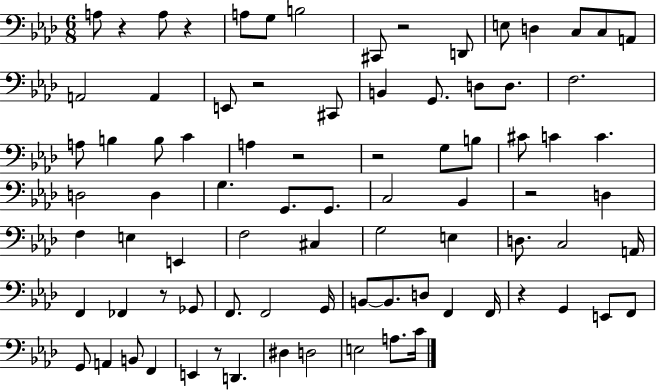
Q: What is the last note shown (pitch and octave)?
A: C4